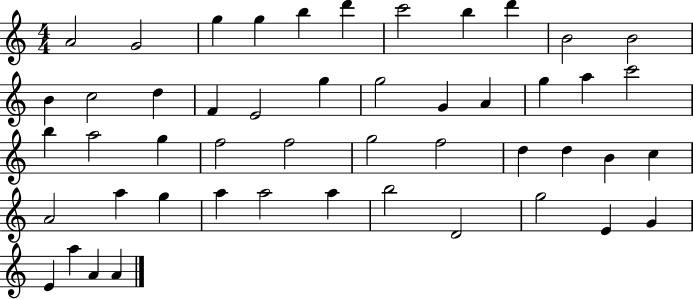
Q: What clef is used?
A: treble